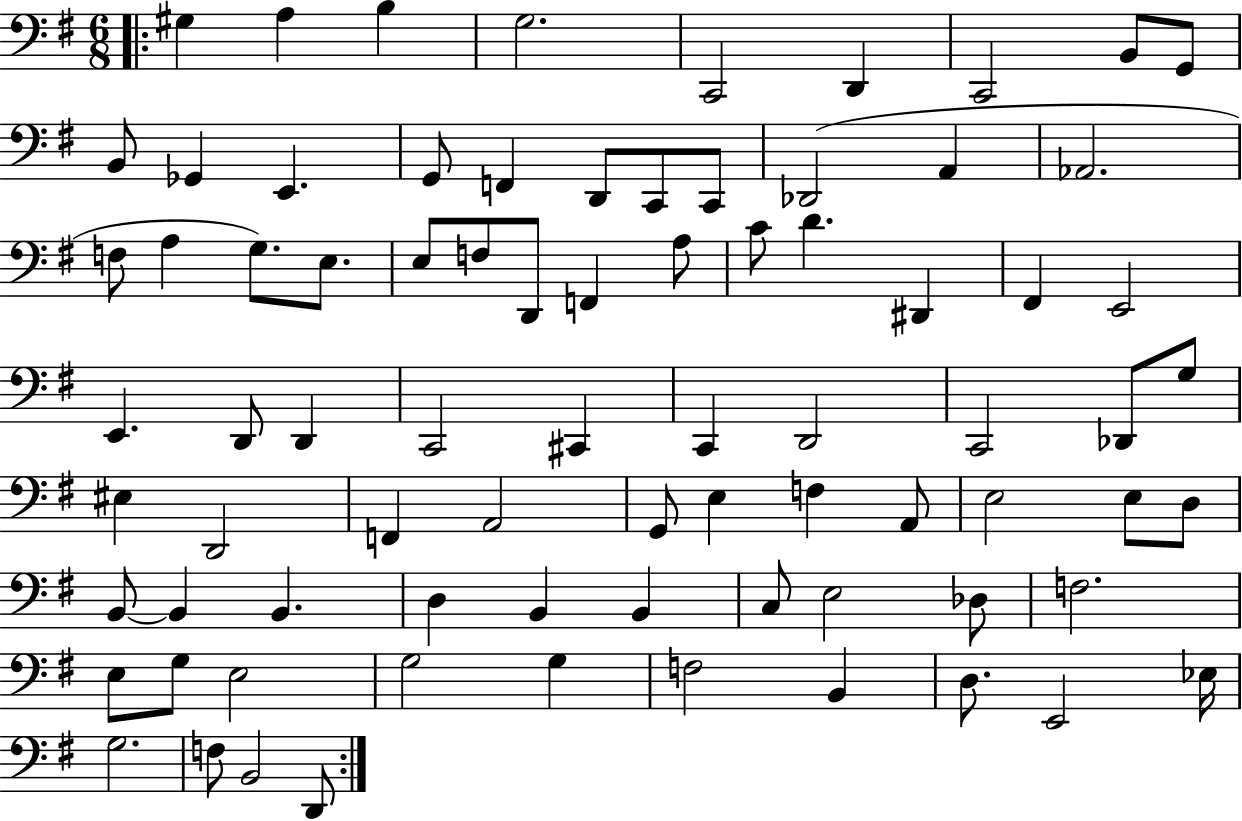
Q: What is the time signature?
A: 6/8